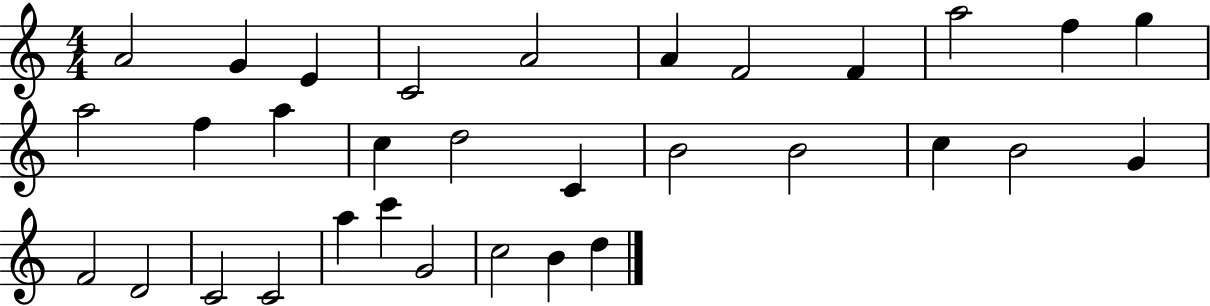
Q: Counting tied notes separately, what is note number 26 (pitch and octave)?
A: C4